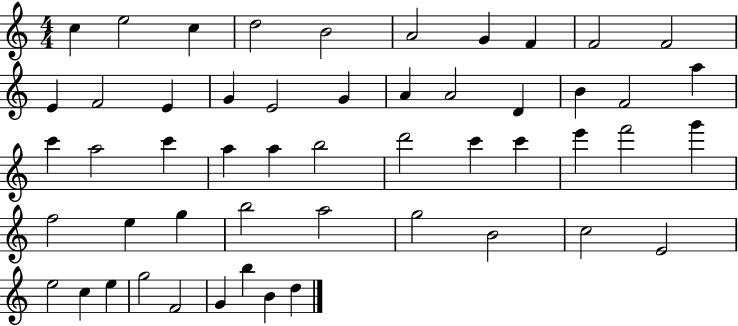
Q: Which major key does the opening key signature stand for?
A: C major